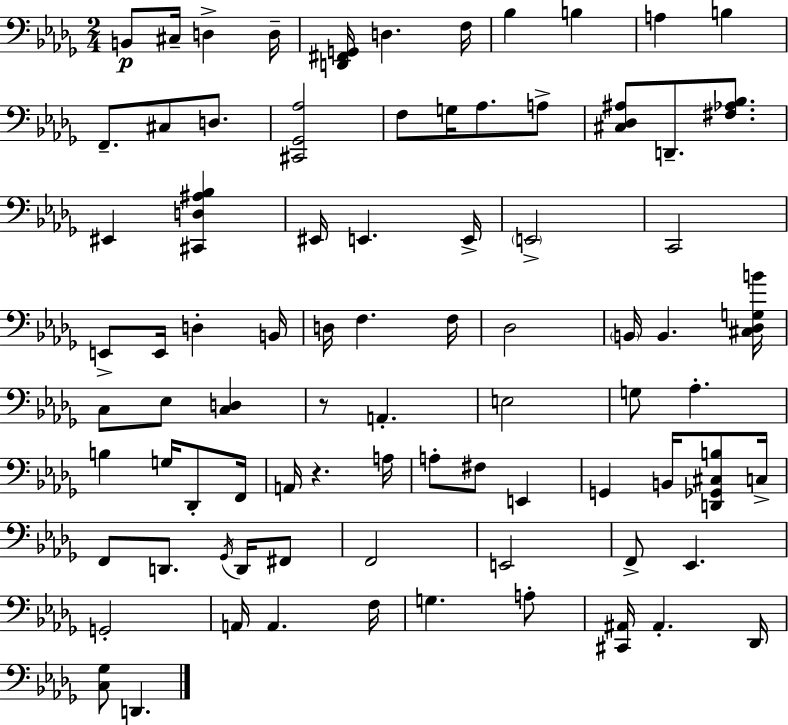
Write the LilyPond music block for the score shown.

{
  \clef bass
  \numericTimeSignature
  \time 2/4
  \key bes \minor
  b,8\p cis16-- d4-> d16-- | <d, fis, g,>16 d4. f16 | bes4 b4 | a4 b4 | \break f,8.-- cis8 d8. | <cis, ges, aes>2 | f8 g16 aes8. a8-> | <cis des ais>8 d,8.-- <fis aes bes>8. | \break eis,4 <cis, d ais bes>4 | eis,16 e,4. e,16-> | \parenthesize e,2-> | c,2 | \break e,8-> e,16 d4-. b,16 | d16 f4. f16 | des2 | \parenthesize b,16 b,4. <cis des g b'>16 | \break c8 ees8 <c d>4 | r8 a,4.-. | e2 | g8 aes4.-. | \break b4 g16 des,8-. f,16 | a,16 r4. a16 | a8-. fis8 e,4 | g,4 b,16 <d, ges, cis b>8 c16-> | \break f,8 d,8. \acciaccatura { ges,16 } d,16 fis,8 | f,2 | e,2 | f,8-> ees,4. | \break g,2-. | a,16 a,4. f16 | g4. a8-. | <cis, ais,>16 ais,4.-. des,16 | \break <c ges>8 d,4. | \bar "|."
}